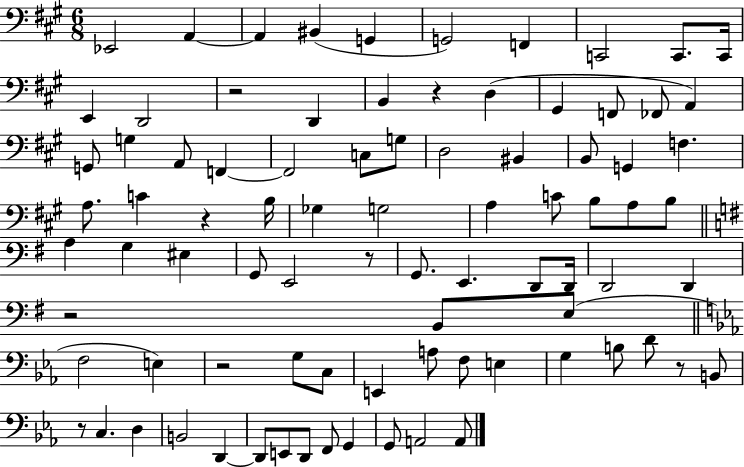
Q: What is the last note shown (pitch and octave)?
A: A2